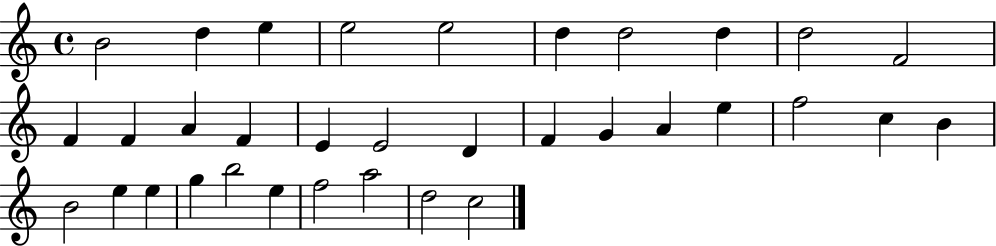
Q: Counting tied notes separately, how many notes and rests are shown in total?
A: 34